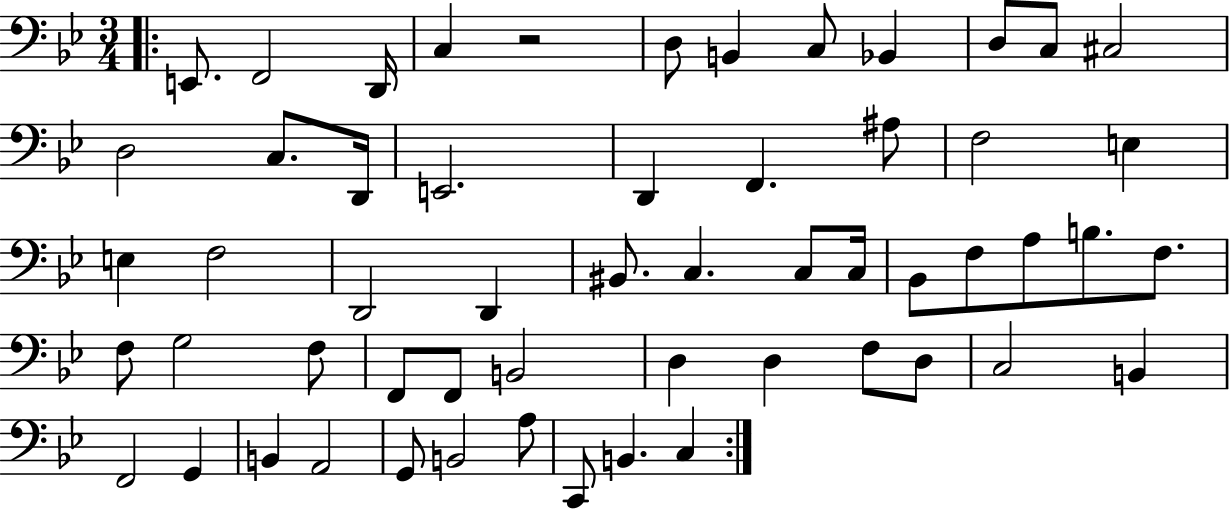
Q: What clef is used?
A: bass